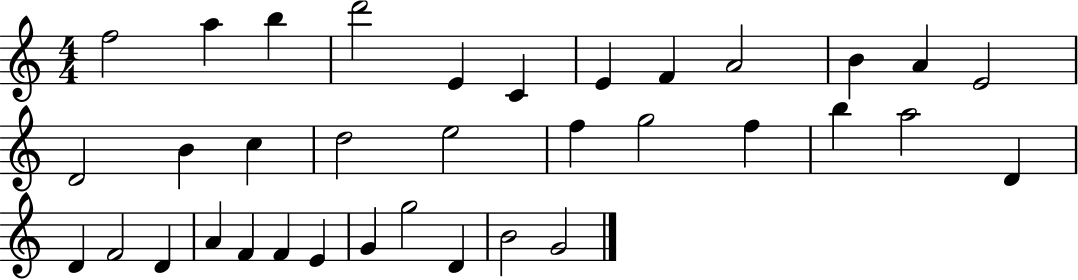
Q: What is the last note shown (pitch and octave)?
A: G4